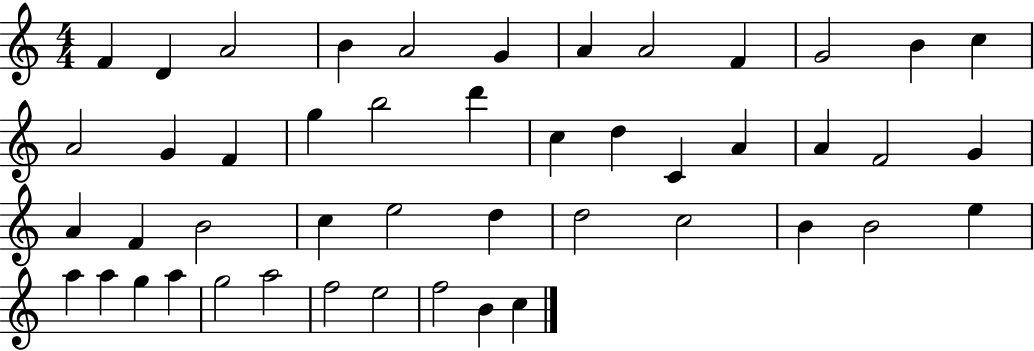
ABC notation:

X:1
T:
M:4/4
L:1/8
K:C
F2 D2 A4 | B2 A4 G2 | A2 A4 F2 | G4 B2 c2 |
A4 G2 F2 | g2 b4 d'2 | c2 d2 C2 A2 | A2 F4 G2 |
A2 F2 B4 | c2 e4 d2 | d4 c4 | B2 B4 e2 |
a2 a2 g2 a2 | g4 a4 | f4 e4 | f4 B2 c2 |]